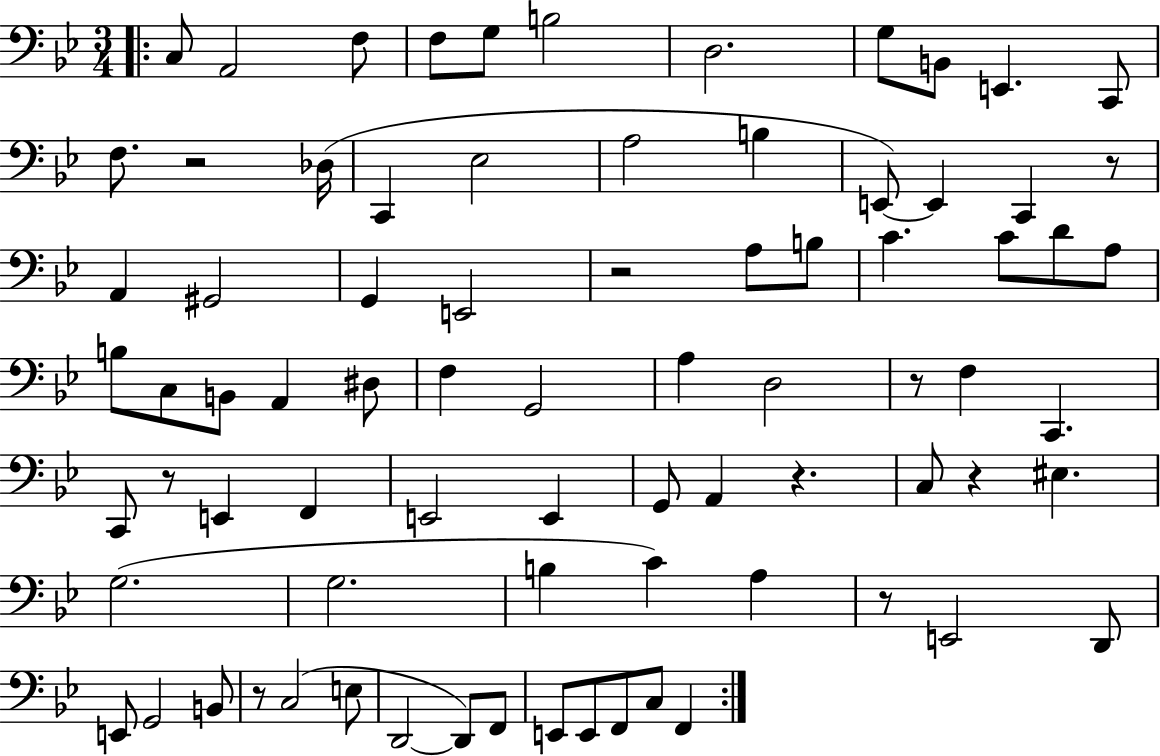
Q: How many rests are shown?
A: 9